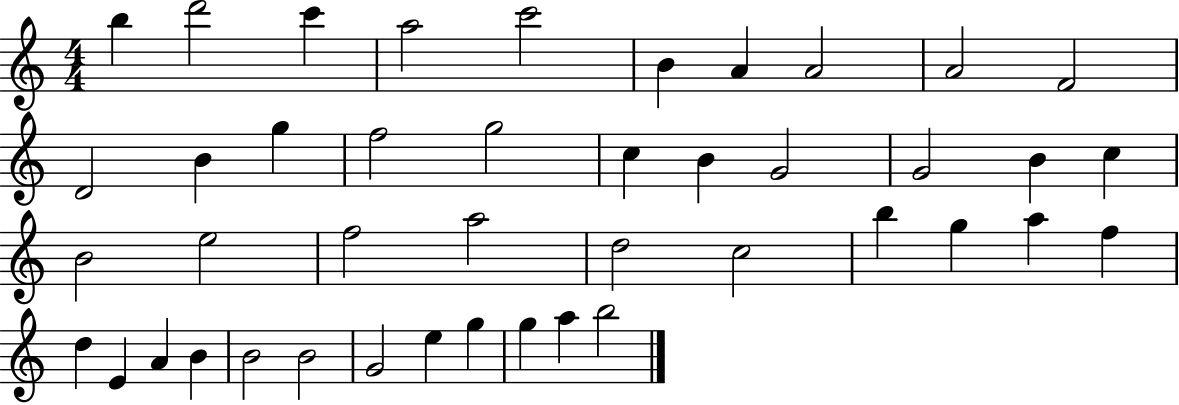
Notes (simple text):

B5/q D6/h C6/q A5/h C6/h B4/q A4/q A4/h A4/h F4/h D4/h B4/q G5/q F5/h G5/h C5/q B4/q G4/h G4/h B4/q C5/q B4/h E5/h F5/h A5/h D5/h C5/h B5/q G5/q A5/q F5/q D5/q E4/q A4/q B4/q B4/h B4/h G4/h E5/q G5/q G5/q A5/q B5/h